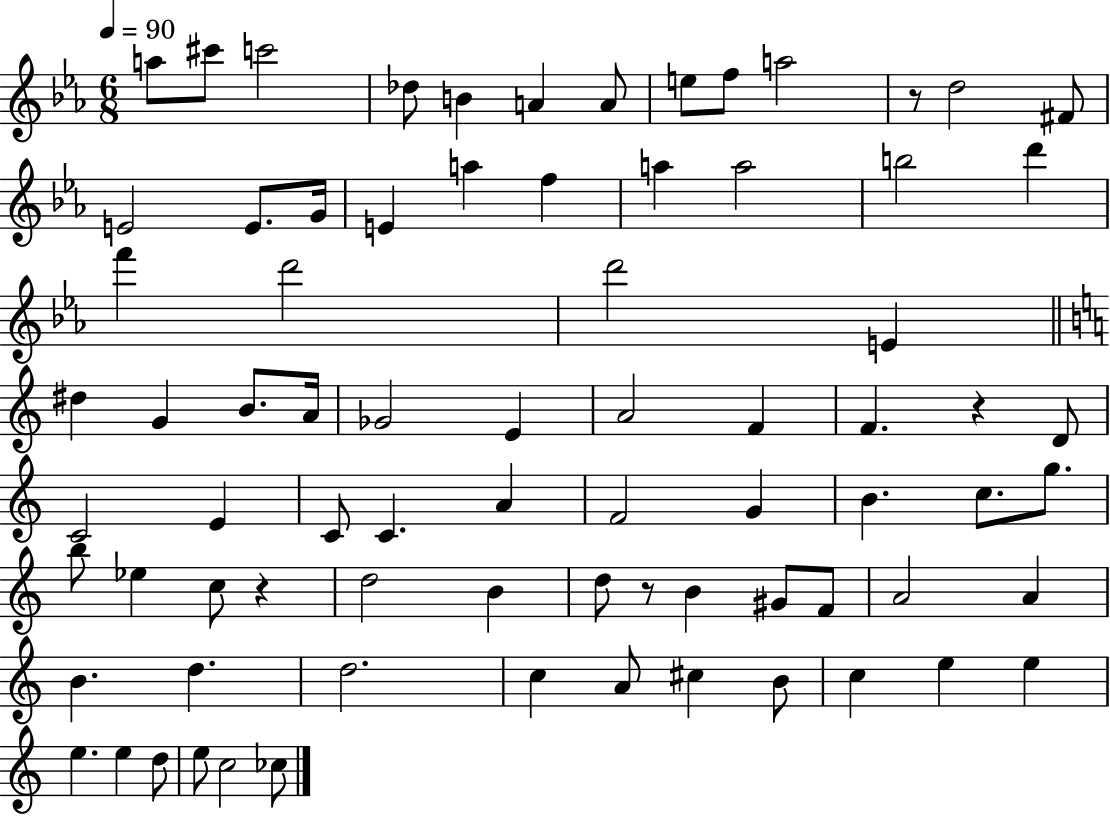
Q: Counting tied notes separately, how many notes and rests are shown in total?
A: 77